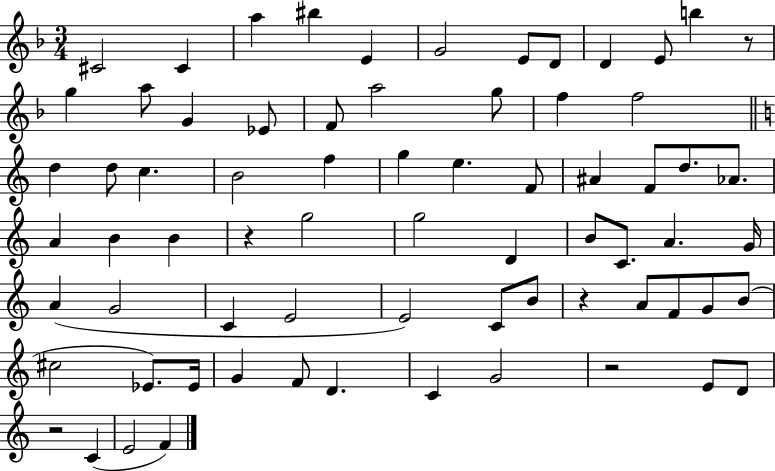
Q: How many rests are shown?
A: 5